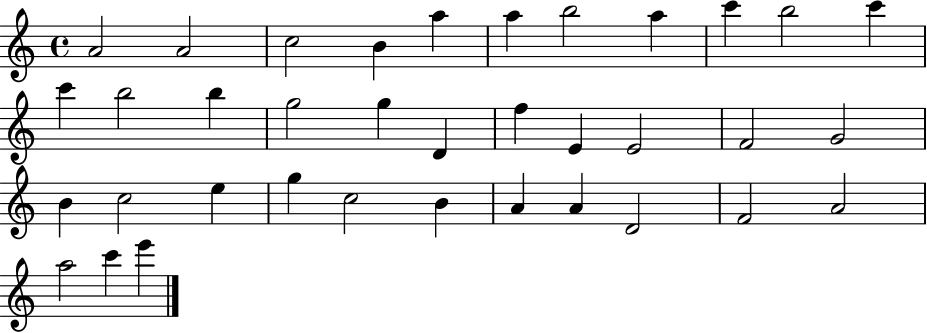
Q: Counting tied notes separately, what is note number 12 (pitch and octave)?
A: C6